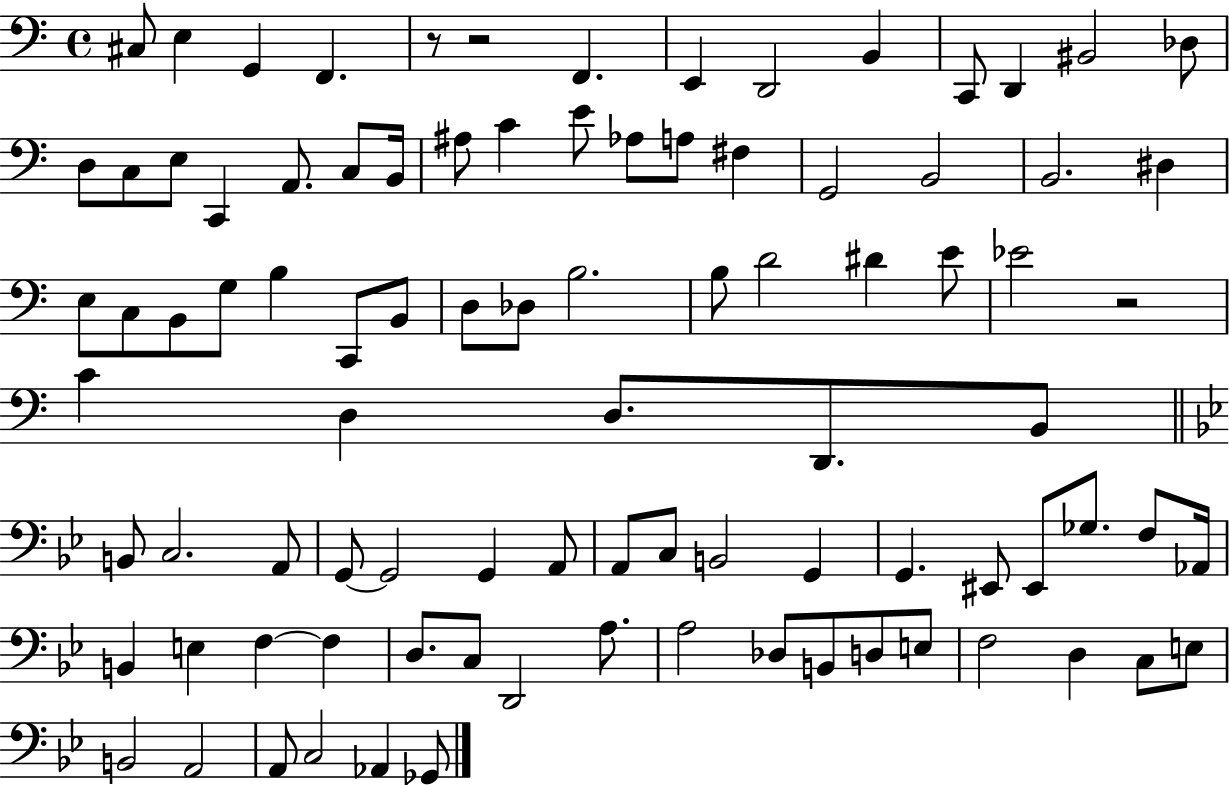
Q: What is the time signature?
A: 4/4